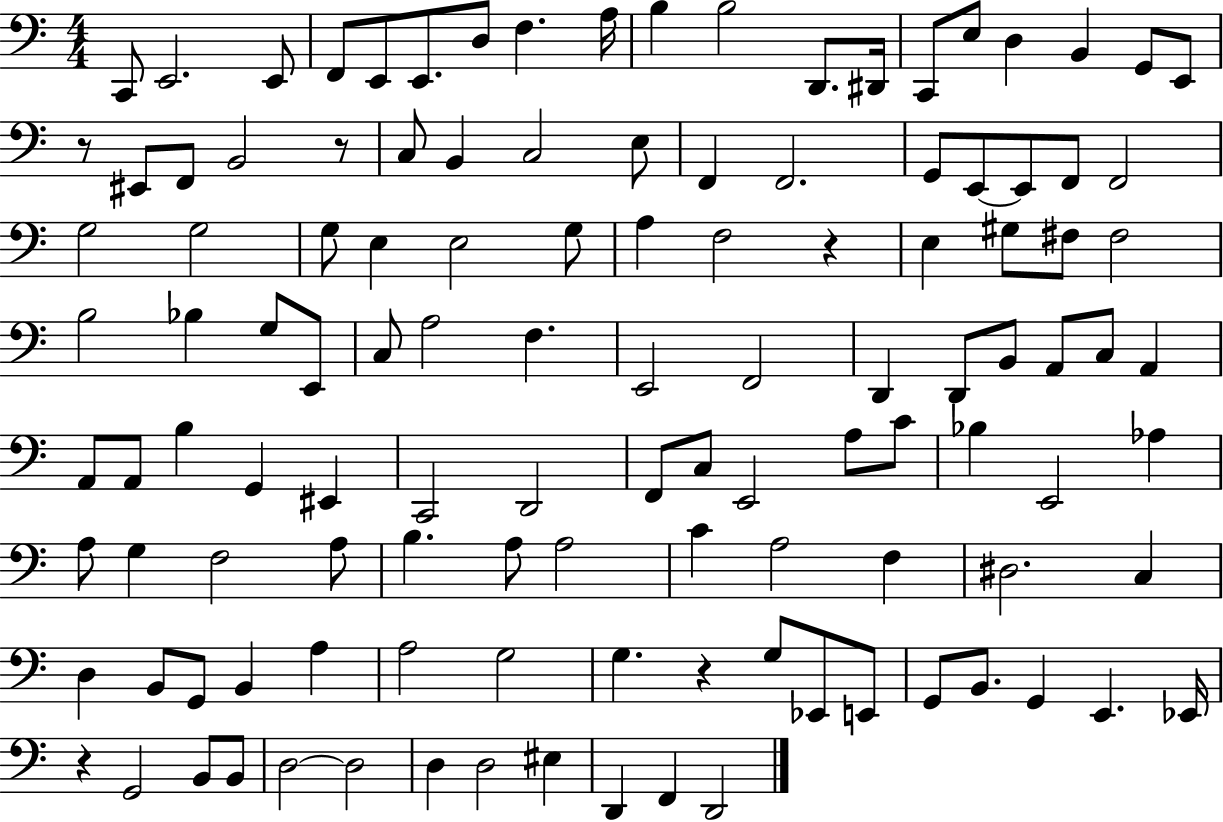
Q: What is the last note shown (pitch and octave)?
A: D2